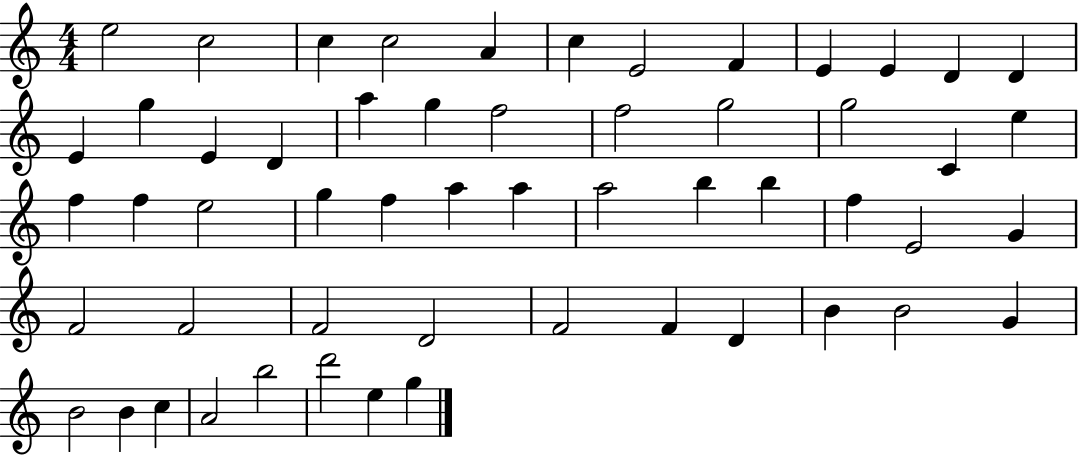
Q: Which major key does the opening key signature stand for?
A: C major